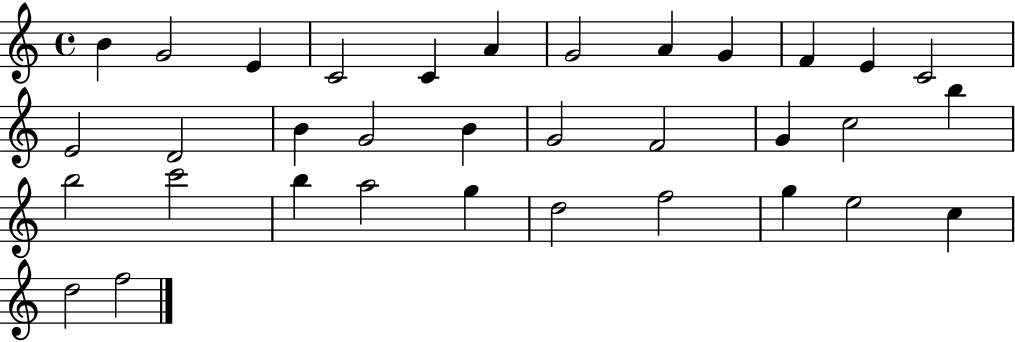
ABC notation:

X:1
T:
M:C
L:1/8
K:C
B2 G4 E2 | C4 C2 A2 | G4 A2 G2 | F2 E2 C4 |
E4 D4 | B2 G4 B2 | G4 F4 | G2 c4 b2 |
b4 c'4 | b2 a4 g2 | d4 f4 | g2 e4 c2 |
d4 f4 |]